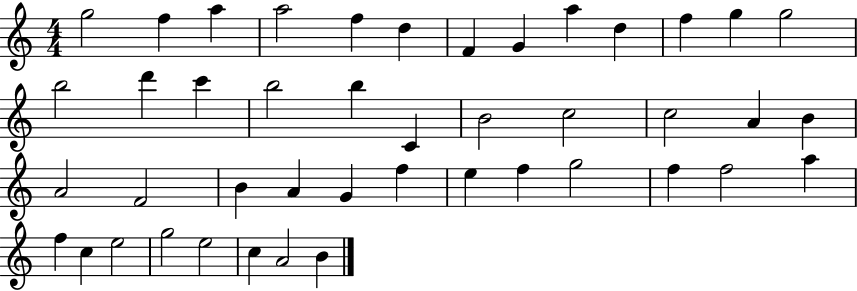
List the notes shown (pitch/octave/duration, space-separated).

G5/h F5/q A5/q A5/h F5/q D5/q F4/q G4/q A5/q D5/q F5/q G5/q G5/h B5/h D6/q C6/q B5/h B5/q C4/q B4/h C5/h C5/h A4/q B4/q A4/h F4/h B4/q A4/q G4/q F5/q E5/q F5/q G5/h F5/q F5/h A5/q F5/q C5/q E5/h G5/h E5/h C5/q A4/h B4/q